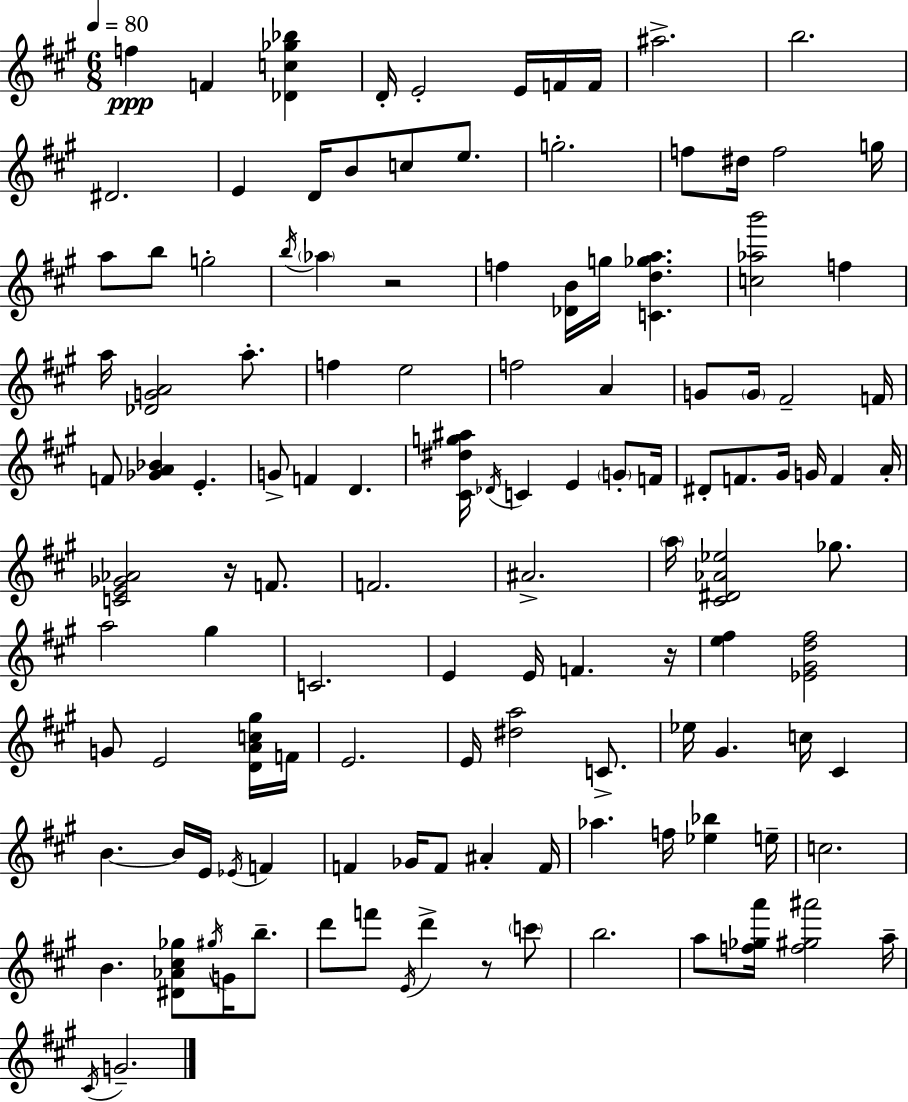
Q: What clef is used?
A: treble